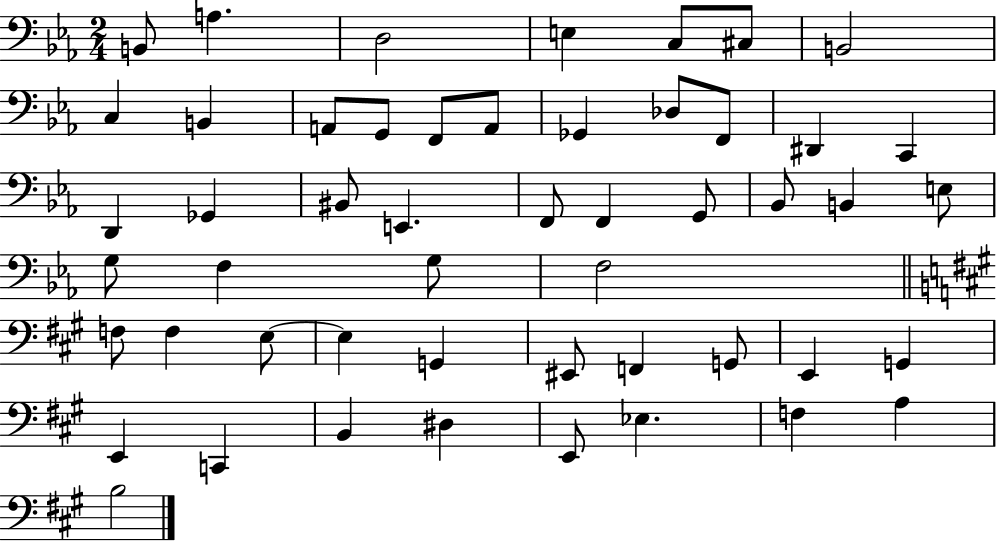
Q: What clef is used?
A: bass